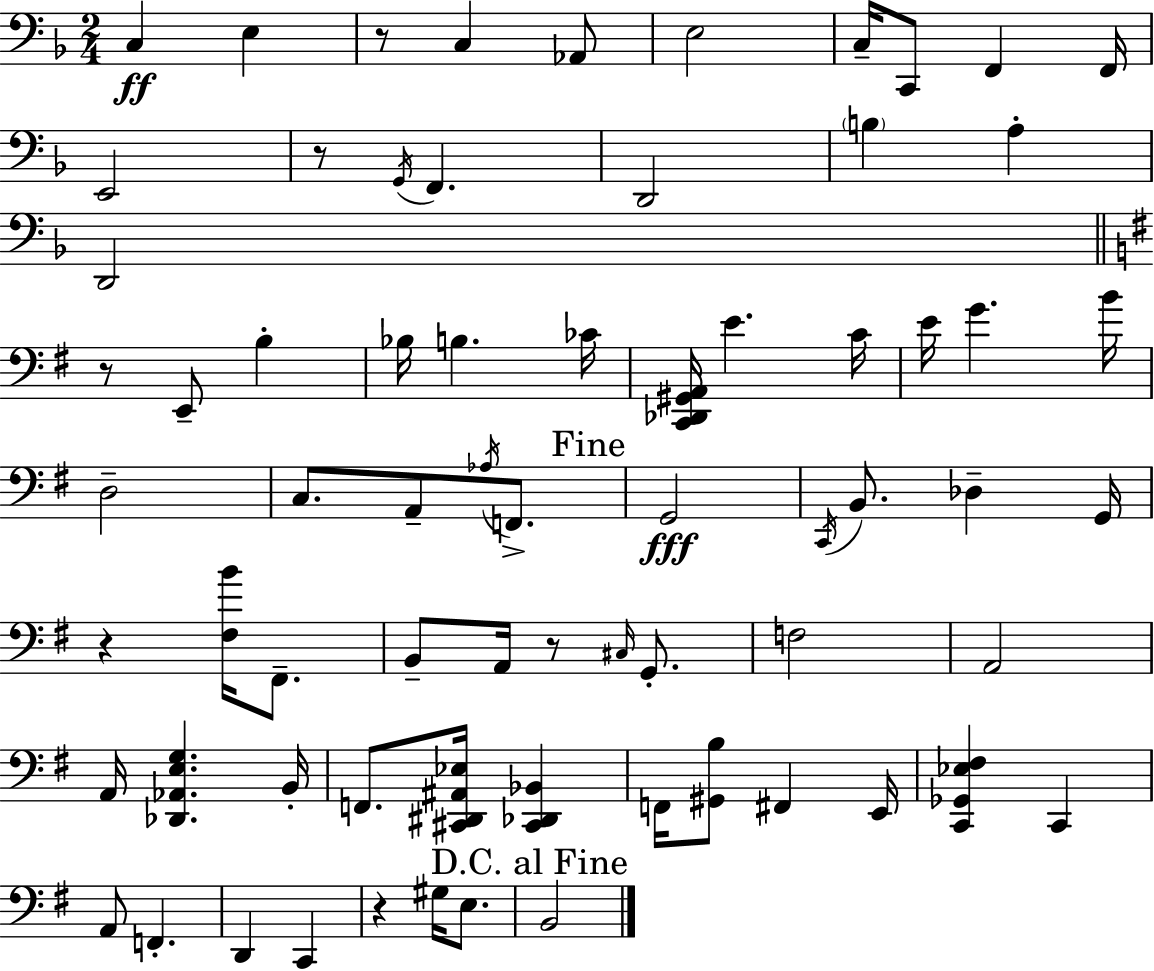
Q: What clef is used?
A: bass